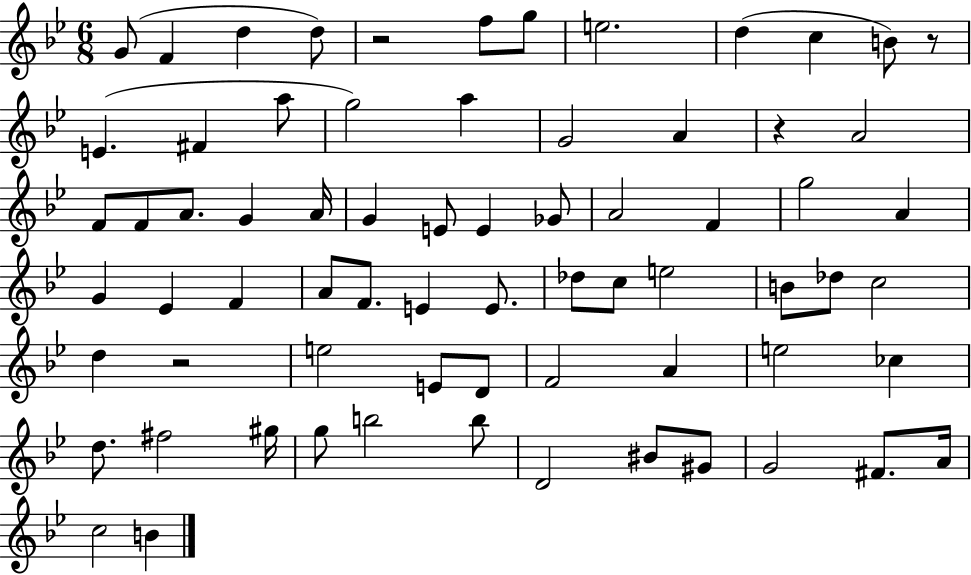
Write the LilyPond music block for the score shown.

{
  \clef treble
  \numericTimeSignature
  \time 6/8
  \key bes \major
  g'8( f'4 d''4 d''8) | r2 f''8 g''8 | e''2. | d''4( c''4 b'8) r8 | \break e'4.( fis'4 a''8 | g''2) a''4 | g'2 a'4 | r4 a'2 | \break f'8 f'8 a'8. g'4 a'16 | g'4 e'8 e'4 ges'8 | a'2 f'4 | g''2 a'4 | \break g'4 ees'4 f'4 | a'8 f'8. e'4 e'8. | des''8 c''8 e''2 | b'8 des''8 c''2 | \break d''4 r2 | e''2 e'8 d'8 | f'2 a'4 | e''2 ces''4 | \break d''8. fis''2 gis''16 | g''8 b''2 b''8 | d'2 bis'8 gis'8 | g'2 fis'8. a'16 | \break c''2 b'4 | \bar "|."
}